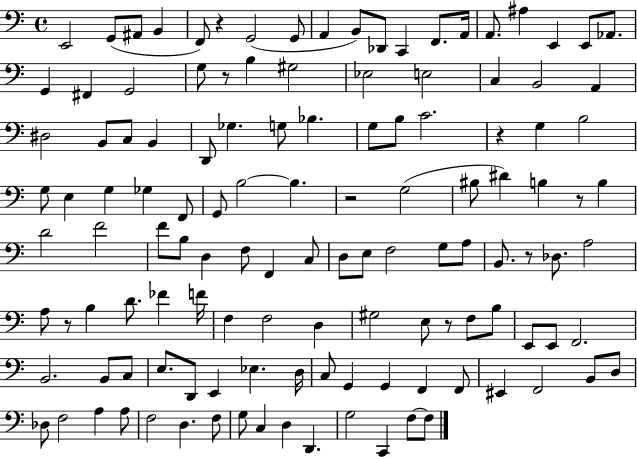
{
  \clef bass
  \time 4/4
  \defaultTimeSignature
  \key c \major
  e,2 g,8( ais,8 b,4 | f,8) r4 g,2( g,8 | a,4 b,8) des,8 c,4 f,8. a,16 | a,8. ais4 e,4 e,8 aes,8. | \break g,4 fis,4 g,2 | g8 r8 b4 gis2 | ees2 e2 | c4 b,2 a,4 | \break dis2 b,8 c8 b,4 | d,8 ges4. g8 bes4. | g8 b8 c'2. | r4 g4 b2 | \break g8 e4 g4 ges4 f,8 | g,8 b2~ b4. | r2 g2( | bis8 dis'4) b4 r8 b4 | \break d'2 f'2 | f'8 b8 d4 f8 f,4 c8 | d8 e8 f2 g8 a8 | b,8. r8 des8. a2 | \break a8 r8 b4 d'8. fes'4 f'16 | f4 f2 d4 | gis2 e8 r8 f8 b8 | e,8 e,8 f,2. | \break b,2. b,8 c8 | e8. d,8 e,4 ees4. d16 | c8 g,4 g,4 f,4 f,8 | eis,4 f,2 b,8 d8 | \break des8 f2 a4 a8 | f2 d4. f8 | g8 c4 d4 d,4. | g2 c,4 f8~ f8 | \break \bar "|."
}